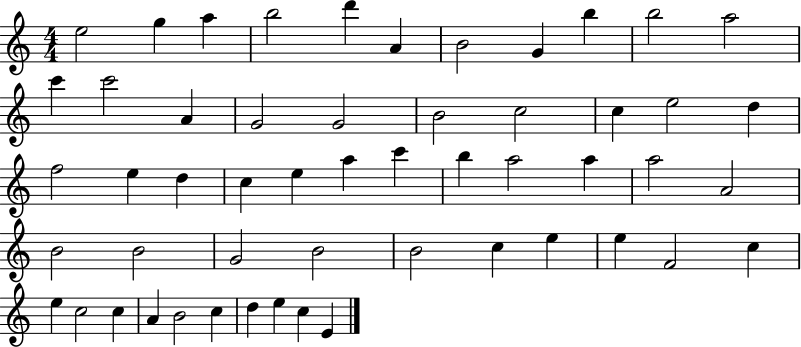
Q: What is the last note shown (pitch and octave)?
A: E4